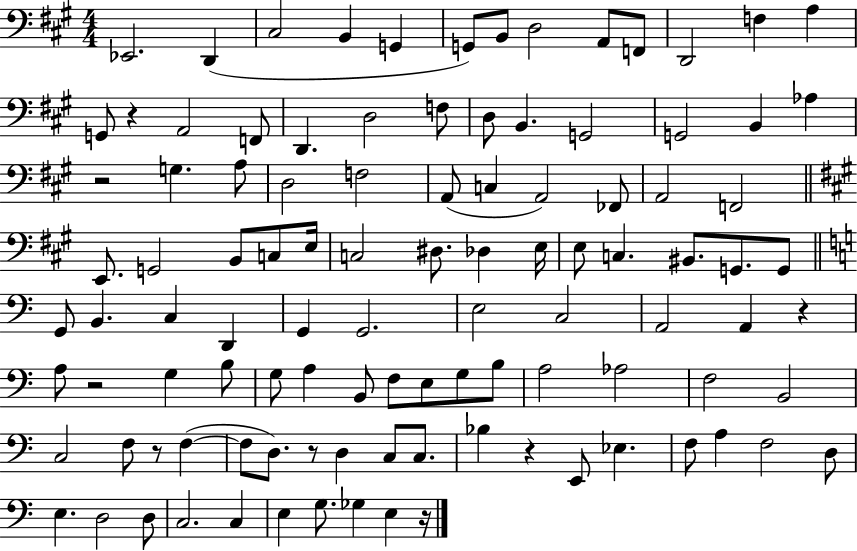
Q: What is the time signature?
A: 4/4